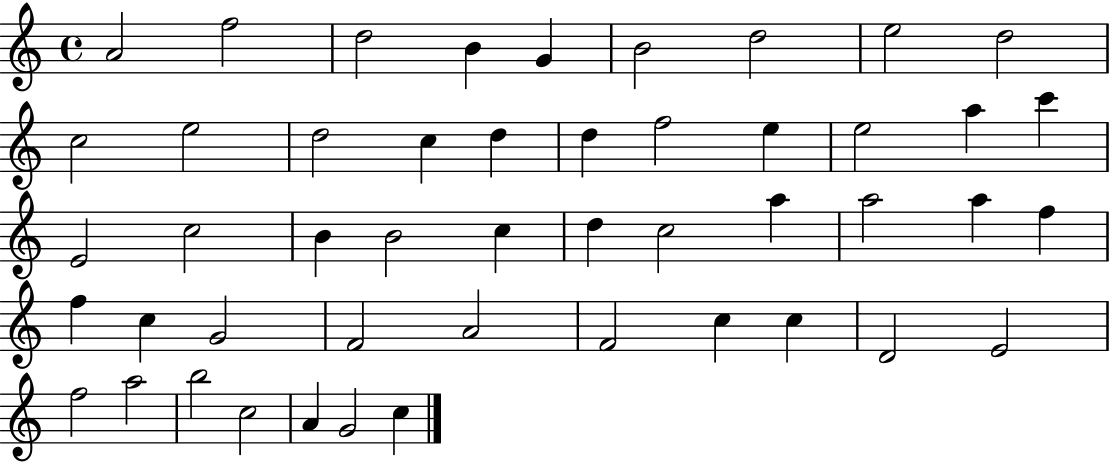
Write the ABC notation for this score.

X:1
T:
M:C
L:1/8
K:C
A4 f4 | d4 B2 G2 | B4 d4 | e4 d4 |
c4 e4 | d4 c2 d2 | d2 f4 e2 | e4 a2 c'2 |
E4 c4 | B2 B4 c2 | d2 c4 a2 | a4 a2 f2 |
f2 c2 G4 | F4 A4 | F4 c2 c2 | D4 E4 |
f4 a4 | b4 c4 | A2 G4 c2 |]